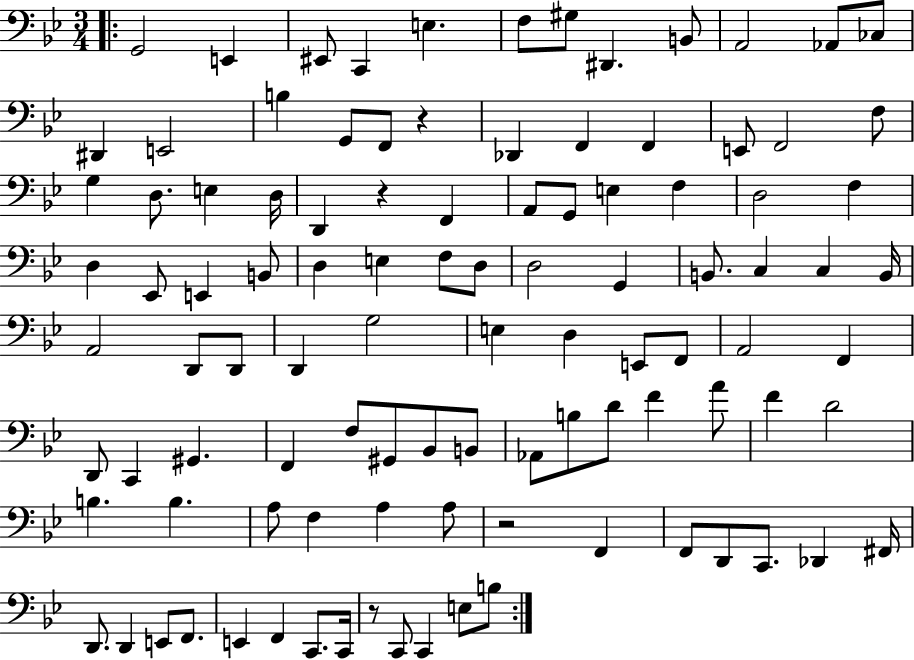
{
  \clef bass
  \numericTimeSignature
  \time 3/4
  \key bes \major
  \repeat volta 2 { \bar ".|:" g,2 e,4 | eis,8 c,4 e4. | f8 gis8 dis,4. b,8 | a,2 aes,8 ces8 | \break dis,4 e,2 | b4 g,8 f,8 r4 | des,4 f,4 f,4 | e,8 f,2 f8 | \break g4 d8. e4 d16 | d,4 r4 f,4 | a,8 g,8 e4 f4 | d2 f4 | \break d4 ees,8 e,4 b,8 | d4 e4 f8 d8 | d2 g,4 | b,8. c4 c4 b,16 | \break a,2 d,8 d,8 | d,4 g2 | e4 d4 e,8 f,8 | a,2 f,4 | \break d,8 c,4 gis,4. | f,4 f8 gis,8 bes,8 b,8 | aes,8 b8 d'8 f'4 a'8 | f'4 d'2 | \break b4. b4. | a8 f4 a4 a8 | r2 f,4 | f,8 d,8 c,8. des,4 fis,16 | \break d,8. d,4 e,8 f,8. | e,4 f,4 c,8. c,16 | r8 c,8 c,4 e8 b8 | }
}